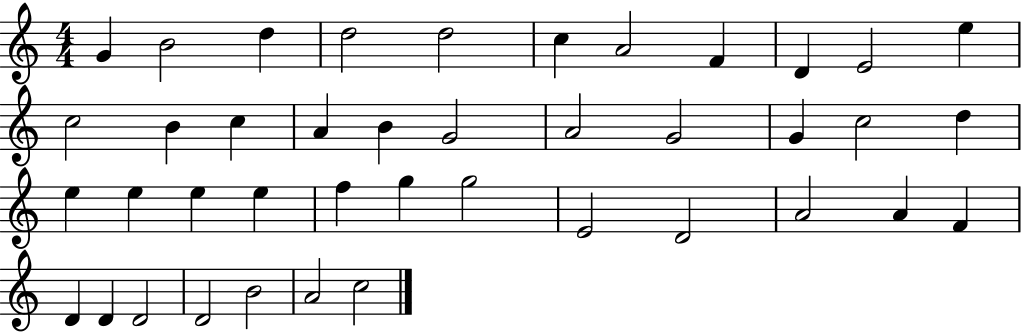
X:1
T:
M:4/4
L:1/8
K:C
G2 B4 d2 | d4 d4 | c2 A4 F2 | D2 E4 e2 |
c4 B2 c2 | A2 B2 G4 | A4 G4 | G2 c4 d2 |
e2 e2 e2 e2 | f2 g2 g4 | E4 D4 | A4 A2 F2 |
D2 D2 D4 | D4 B4 | A4 c4 |]